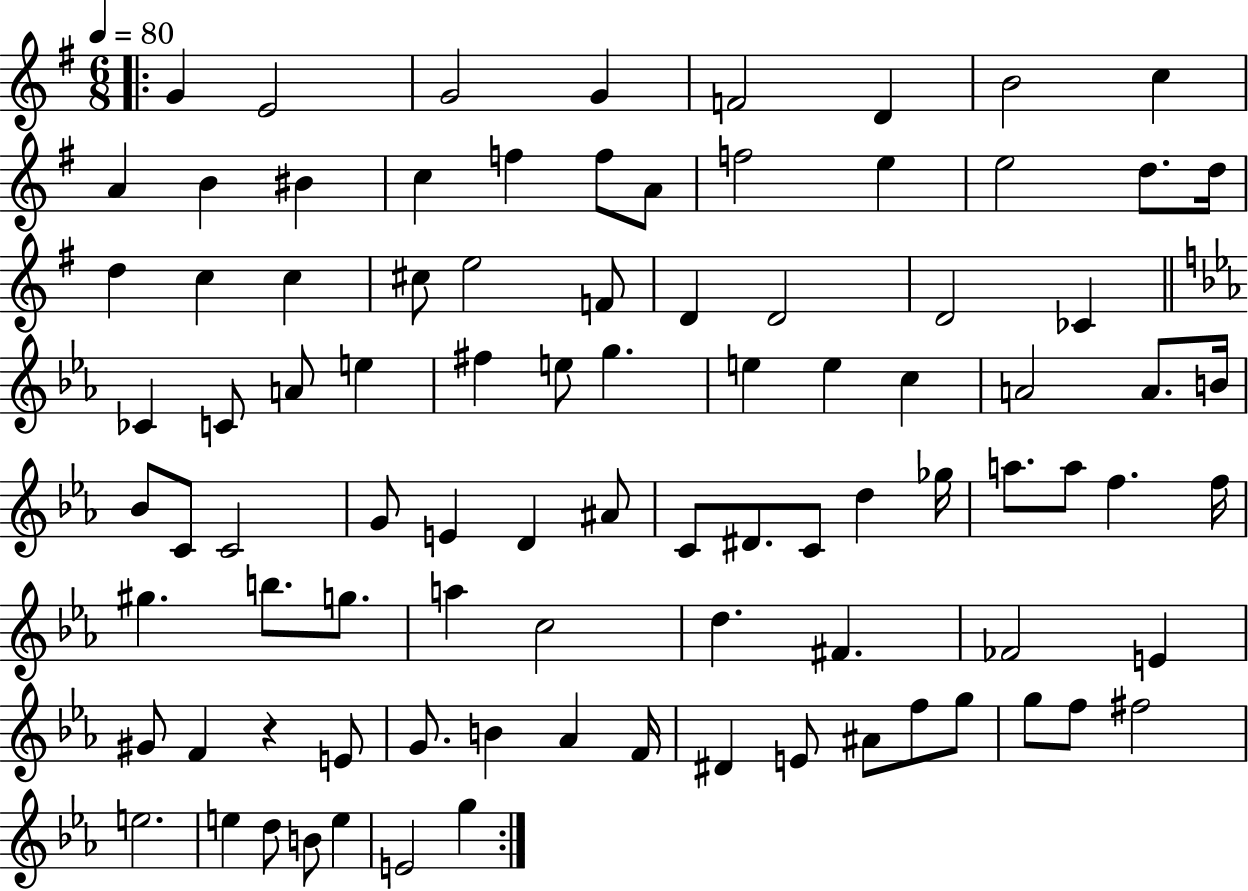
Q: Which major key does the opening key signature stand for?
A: G major